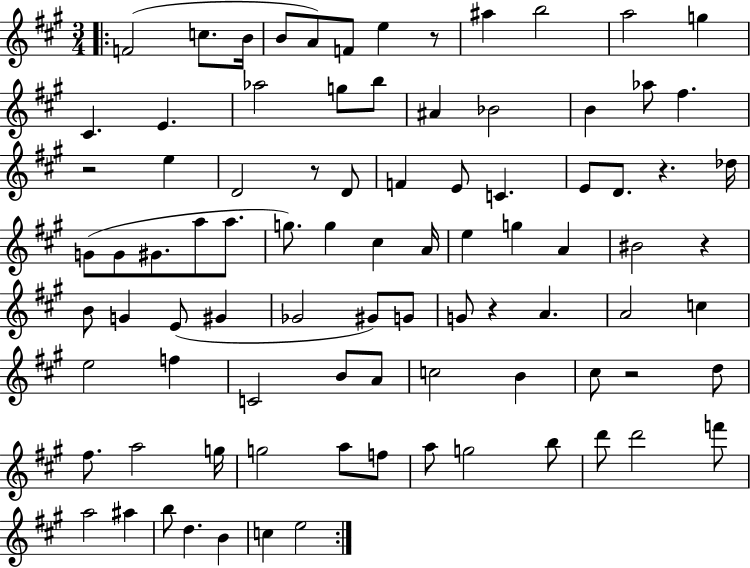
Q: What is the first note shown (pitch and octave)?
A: F4